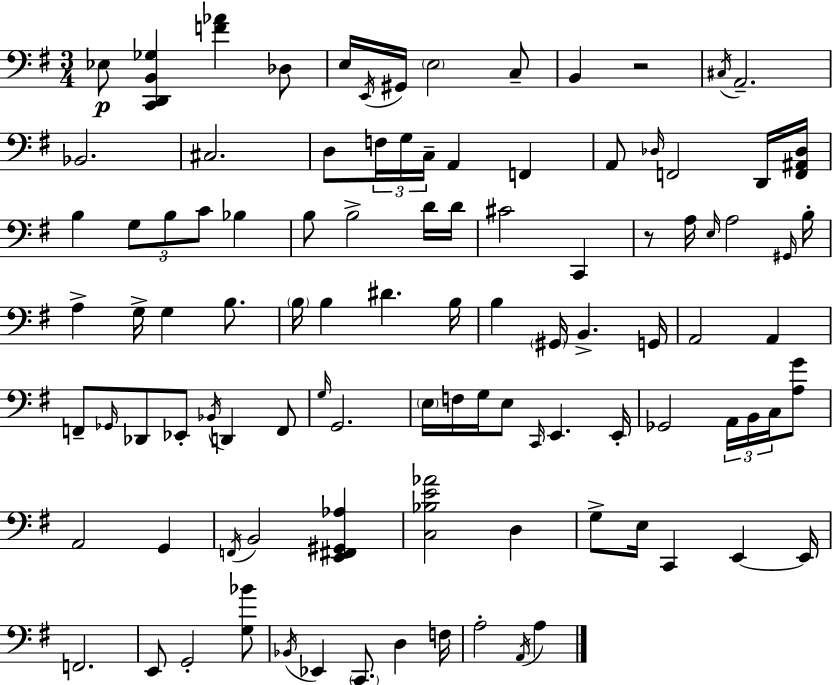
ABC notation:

X:1
T:
M:3/4
L:1/8
K:G clef=bass
!p!_E, [C,,D,,B,,_G,]2 [=F_A]2 _D, | E,/2 {/E,,/2} ^G,,/2 E,4 !tenuto!C, | B,,2 z4 | {/^C,/2} !tenuto!A,,6 |
_B,,6 | ^C,6 | D, (3=F,/2 G,/2 !tenuto!C,/2 A,,2 =F,,2 | A,, {_D,/2} =F,,4 =D,,/2 [=F,,^A,,_D,]/2 |
B,2 (3G, B, C _B,2 | B, !accent!B,4 D/2 D/2 | ^C4 =C,,2 | z A,/2 {E,/2} A,4 {^G,,/2} .B,/2 |
!accent!A,2 !accent!G,/2 G,2 B,3/2 | B,/2 B,2 ^D3 B,/2 | B,2 ^G,,/2 !accent!B,,3 =G,,/2 | A,,4 A,,2 |
!tenuto!=F,, {_G,,/2} _D,, ._E,, {/_B,,/2} =D,,2 =F,, | {G,/2} G,,6 | E,/2 =F,/2 G,/2 E, {C,,/2} E,,3 .E,,/2 | _G,,4 (3A,,/2 B,,/2 C,/2 [A,=G] |
A,,4 G,,2 | {/=F,,/2} B,,4 [E,,^F,,^G,,_A,]2 | [C,_B,E_A]4 D,2 | !accent!G, E,/2 C,,2 E,,2- E,,/2 |
=F,,6 | E,, .G,,4 [G,_B] | {/_B,,/2} _E,,2 C,,3/2 D,2 =F,/2 | .A,4 {/A,,/2} A,2 |]